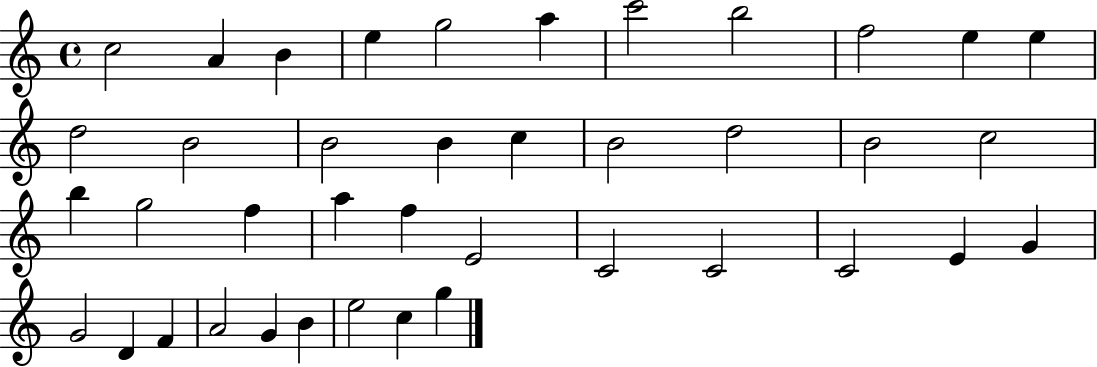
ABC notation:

X:1
T:
M:C
L:1/8
K:C
c4 A2 B2 | e2 g4 a2 | c'4 b4 | f4 e2 e2 |
d4 B4 | B4 B2 c2 | B4 d4 | B4 c4 |
b2 g4 f2 | a2 f2 E4 | C4 C4 | C4 E2 G2 |
G4 D2 F2 | A4 G2 B2 | e4 c2 g2 |]